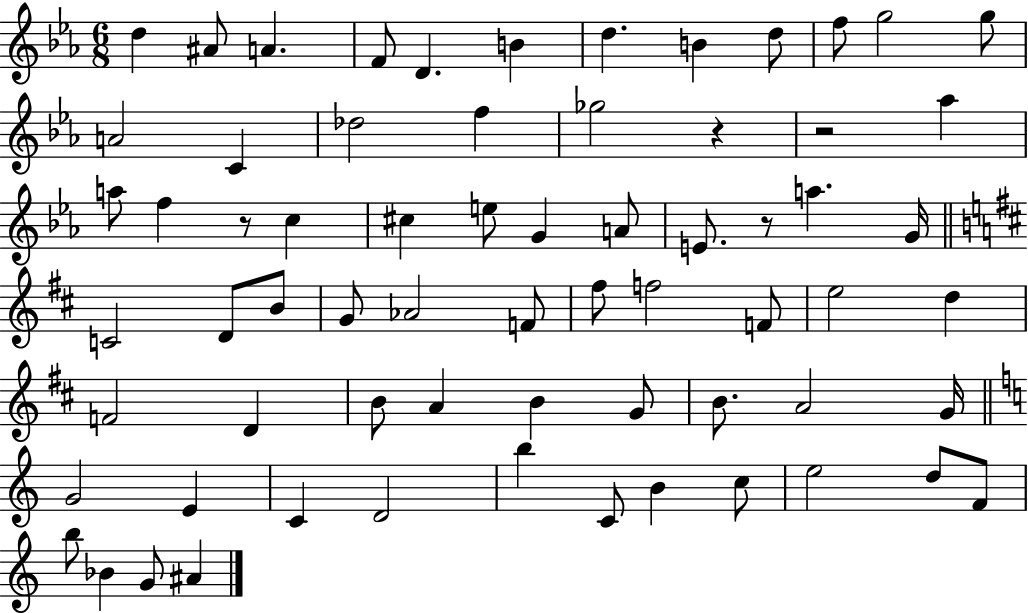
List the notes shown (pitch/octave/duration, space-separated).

D5/q A#4/e A4/q. F4/e D4/q. B4/q D5/q. B4/q D5/e F5/e G5/h G5/e A4/h C4/q Db5/h F5/q Gb5/h R/q R/h Ab5/q A5/e F5/q R/e C5/q C#5/q E5/e G4/q A4/e E4/e. R/e A5/q. G4/s C4/h D4/e B4/e G4/e Ab4/h F4/e F#5/e F5/h F4/e E5/h D5/q F4/h D4/q B4/e A4/q B4/q G4/e B4/e. A4/h G4/s G4/h E4/q C4/q D4/h B5/q C4/e B4/q C5/e E5/h D5/e F4/e B5/e Bb4/q G4/e A#4/q